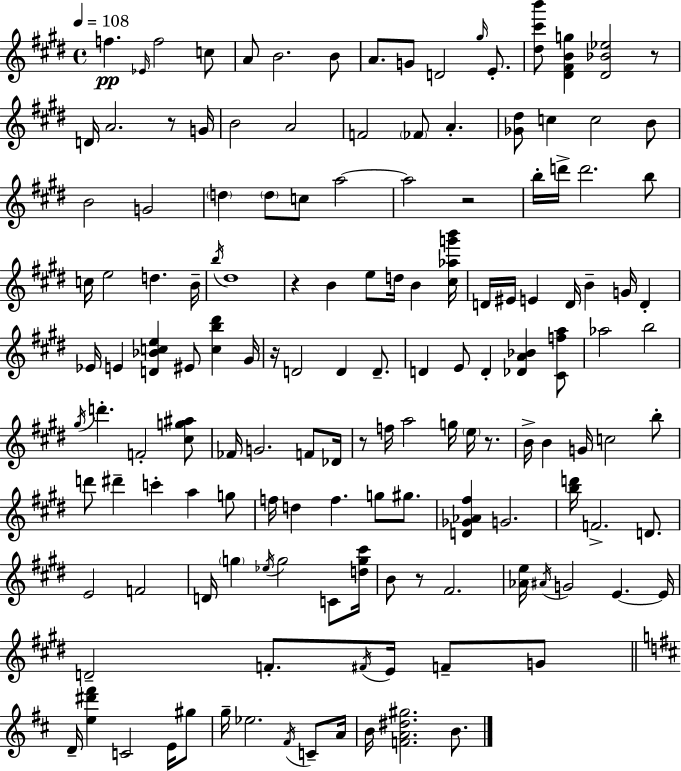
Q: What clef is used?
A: treble